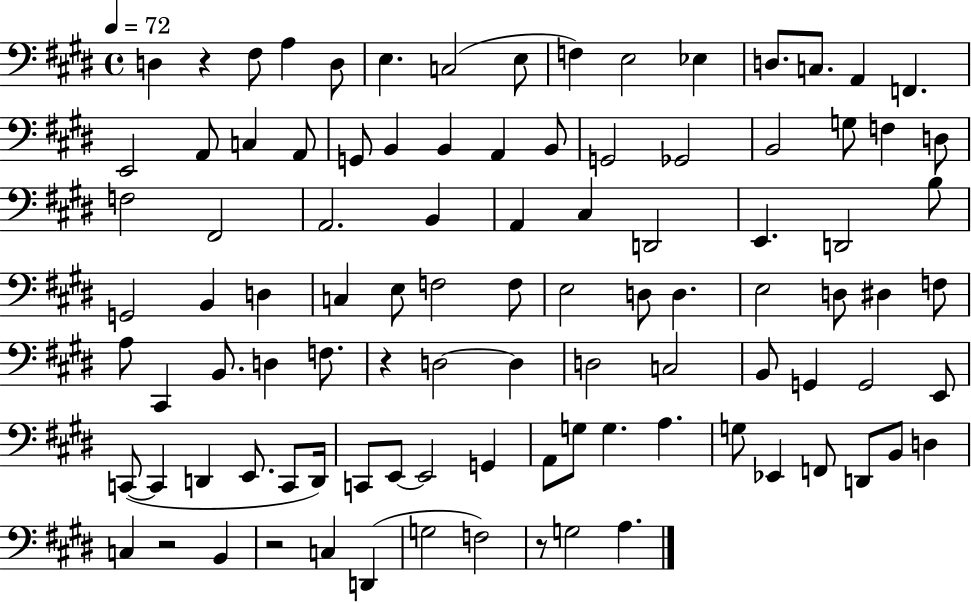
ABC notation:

X:1
T:
M:C
L:1/8
Q:1/4=72
K:E clef=bass
=D,2 z2 F, A,2 =D, | E,3 (=C,4 E, | =F,2) E,4 _E,2 | =D,3/2 =C,3/2 A,,2 =F,,3 |
E,,4 A,, =C,2 A,, | =G,, B,,2 B,,2 A,,2 B,, | =G,,4 _G,,4 | B,,4 =G, =F,2 =D, |
=F,4 ^F,,4 | A,,6 B,,2 | A,,2 C,2 =D,,4 | E,,3 =D,,4 B, |
=G,,4 B,,2 =D,2 | =C,2 E, =F,4 =F, | E,4 =D, =D,3 | E,4 =D, ^D,2 =F, |
A, C,,2 B,,3/2 =D,2 =F,3/2 | z2 =D,4- =D,2 | =D,4 =C,4 | B,, =G,,2 =G,,4 E,, |
(=C,,- =C,,2 =D,,2 E,,3/2 =C,, =D,,/2) | =C,, E,,- E,,4 =G,,2 | A,, =G, =G,3 A,3 | =G, _E,,2 =F,, =D,, B,, =D,2 |
=C,2 z4 B,,2 | z4 =C,2 (=D,,2 | =G,4 =F,4) | z =G,4 A,3 |]